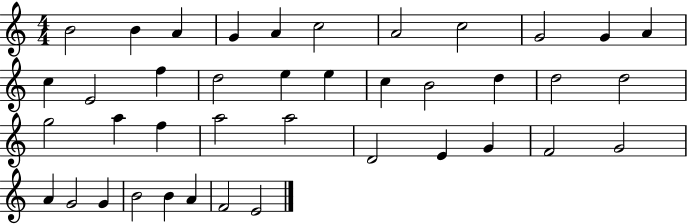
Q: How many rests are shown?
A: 0